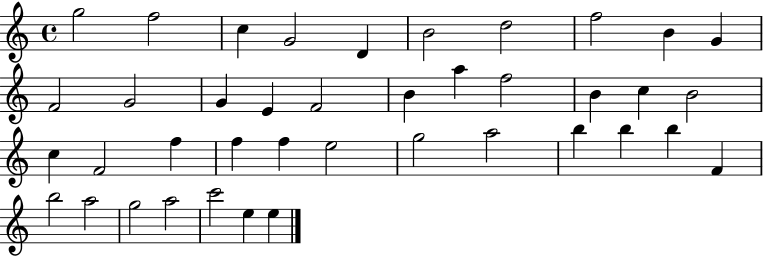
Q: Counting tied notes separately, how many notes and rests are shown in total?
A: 40